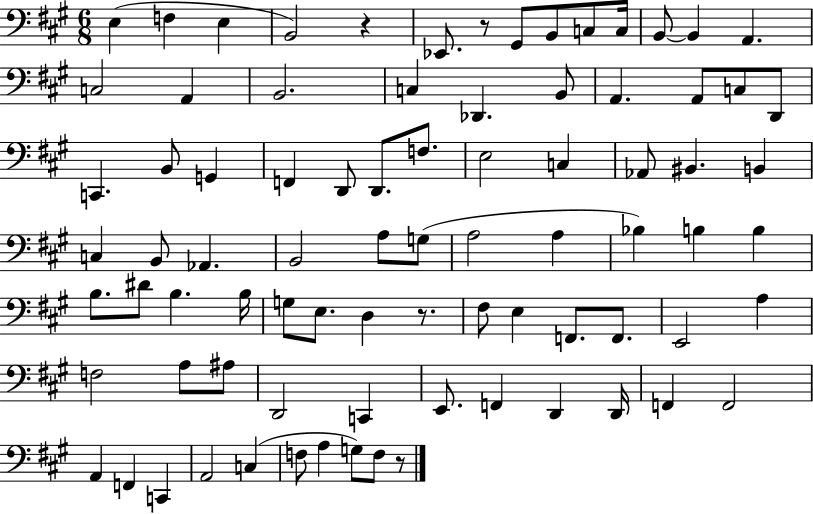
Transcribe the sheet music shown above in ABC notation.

X:1
T:
M:6/8
L:1/8
K:A clef=bass
(E,2 =F,2 E,2 | B,,4) z2 | _E,,3/2 z G,, B,, =C, =C,/2 | B,,- B,,2 A,,3 |
=C,4 A,,2 | B,,6 | =C,2 _D,,3 B,, | A,,3 A,, =C, D,, |
=C,,3 B,, =G,,2 | =F,,2 D,, D,,3/2 =F,3/2 | E,4 =C,2 | _A,, ^B,,3 =B,,2 |
=C,2 B,, _A,,3 | B,,4 A, (=G, | A,4 A,2 | _B,2) =B,2 =B,2 |
B,3/2 ^D B,3 B,/2 | =G, E,3/2 D,2 z3/2 | F, E,2 =F,,3/2 =F,,3/2 | E,,4 A,2 |
=F,4 A, ^A, | D,,4 =C,,2 | E,,3/2 =F,,2 D,,2 D,,/2 | =F,,2 =F,,4 |
A,,2 =F,,2 =C,,2 | A,,4 (=C,2 | =F, A,2 =G,) =F, z |]